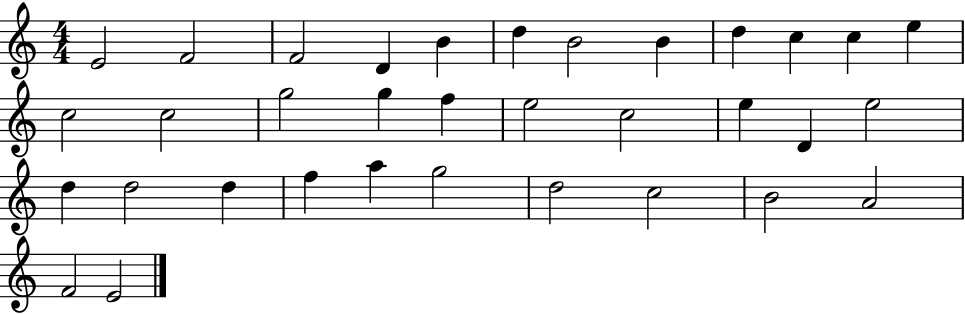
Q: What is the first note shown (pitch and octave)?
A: E4